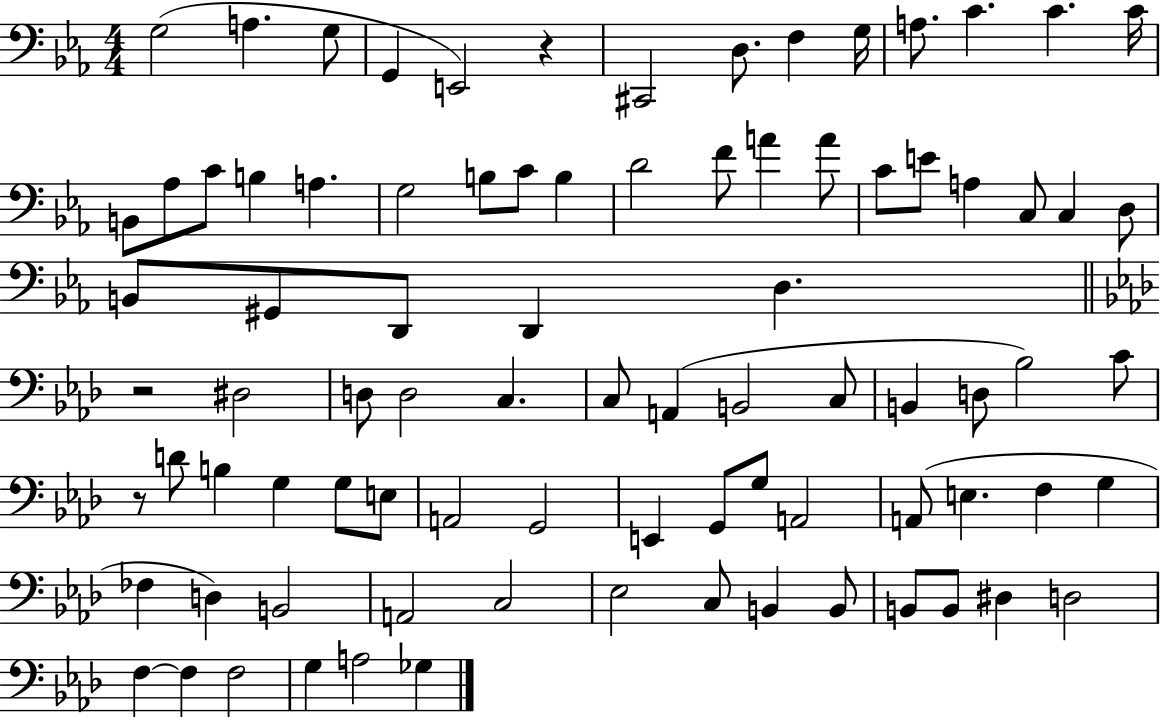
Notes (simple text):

G3/h A3/q. G3/e G2/q E2/h R/q C#2/h D3/e. F3/q G3/s A3/e. C4/q. C4/q. C4/s B2/e Ab3/e C4/e B3/q A3/q. G3/h B3/e C4/e B3/q D4/h F4/e A4/q A4/e C4/e E4/e A3/q C3/e C3/q D3/e B2/e G#2/e D2/e D2/q D3/q. R/h D#3/h D3/e D3/h C3/q. C3/e A2/q B2/h C3/e B2/q D3/e Bb3/h C4/e R/e D4/e B3/q G3/q G3/e E3/e A2/h G2/h E2/q G2/e G3/e A2/h A2/e E3/q. F3/q G3/q Fb3/q D3/q B2/h A2/h C3/h Eb3/h C3/e B2/q B2/e B2/e B2/e D#3/q D3/h F3/q F3/q F3/h G3/q A3/h Gb3/q